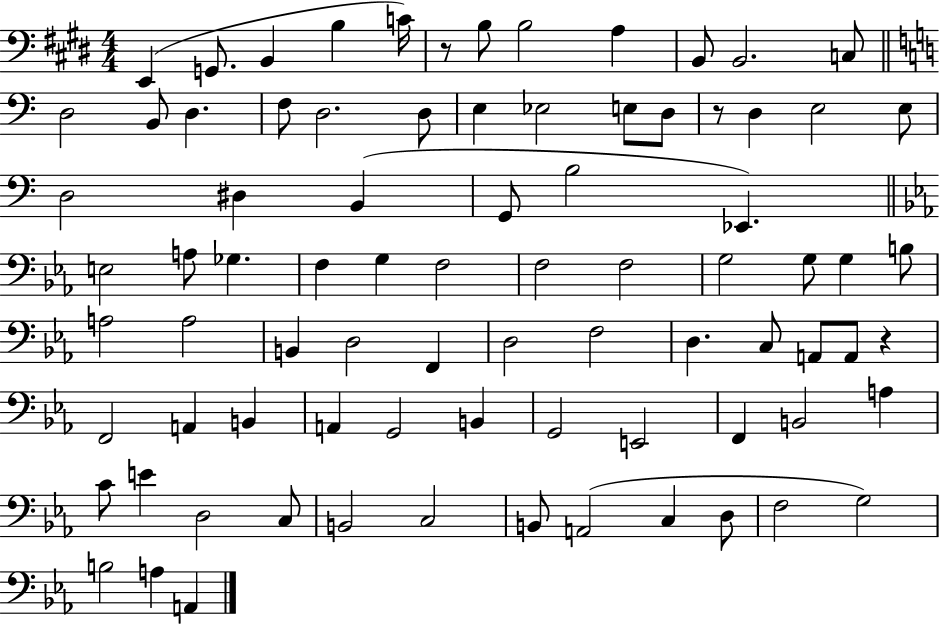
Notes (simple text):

E2/q G2/e. B2/q B3/q C4/s R/e B3/e B3/h A3/q B2/e B2/h. C3/e D3/h B2/e D3/q. F3/e D3/h. D3/e E3/q Eb3/h E3/e D3/e R/e D3/q E3/h E3/e D3/h D#3/q B2/q G2/e B3/h Eb2/q. E3/h A3/e Gb3/q. F3/q G3/q F3/h F3/h F3/h G3/h G3/e G3/q B3/e A3/h A3/h B2/q D3/h F2/q D3/h F3/h D3/q. C3/e A2/e A2/e R/q F2/h A2/q B2/q A2/q G2/h B2/q G2/h E2/h F2/q B2/h A3/q C4/e E4/q D3/h C3/e B2/h C3/h B2/e A2/h C3/q D3/e F3/h G3/h B3/h A3/q A2/q